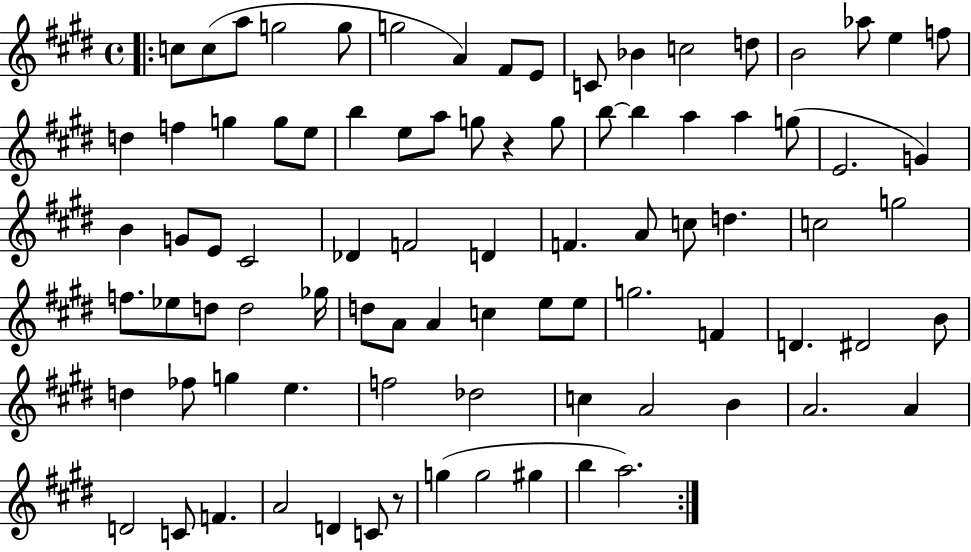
{
  \clef treble
  \time 4/4
  \defaultTimeSignature
  \key e \major
  \repeat volta 2 { \bar ".|:" c''8 c''8( a''8 g''2 g''8 | g''2 a'4) fis'8 e'8 | c'8 bes'4 c''2 d''8 | b'2 aes''8 e''4 f''8 | \break d''4 f''4 g''4 g''8 e''8 | b''4 e''8 a''8 g''8 r4 g''8 | b''8~ b''4 a''4 a''4 g''8( | e'2. g'4) | \break b'4 g'8 e'8 cis'2 | des'4 f'2 d'4 | f'4. a'8 c''8 d''4. | c''2 g''2 | \break f''8. ees''8 d''8 d''2 ges''16 | d''8 a'8 a'4 c''4 e''8 e''8 | g''2. f'4 | d'4. dis'2 b'8 | \break d''4 fes''8 g''4 e''4. | f''2 des''2 | c''4 a'2 b'4 | a'2. a'4 | \break d'2 c'8 f'4. | a'2 d'4 c'8 r8 | g''4( g''2 gis''4 | b''4 a''2.) | \break }
}